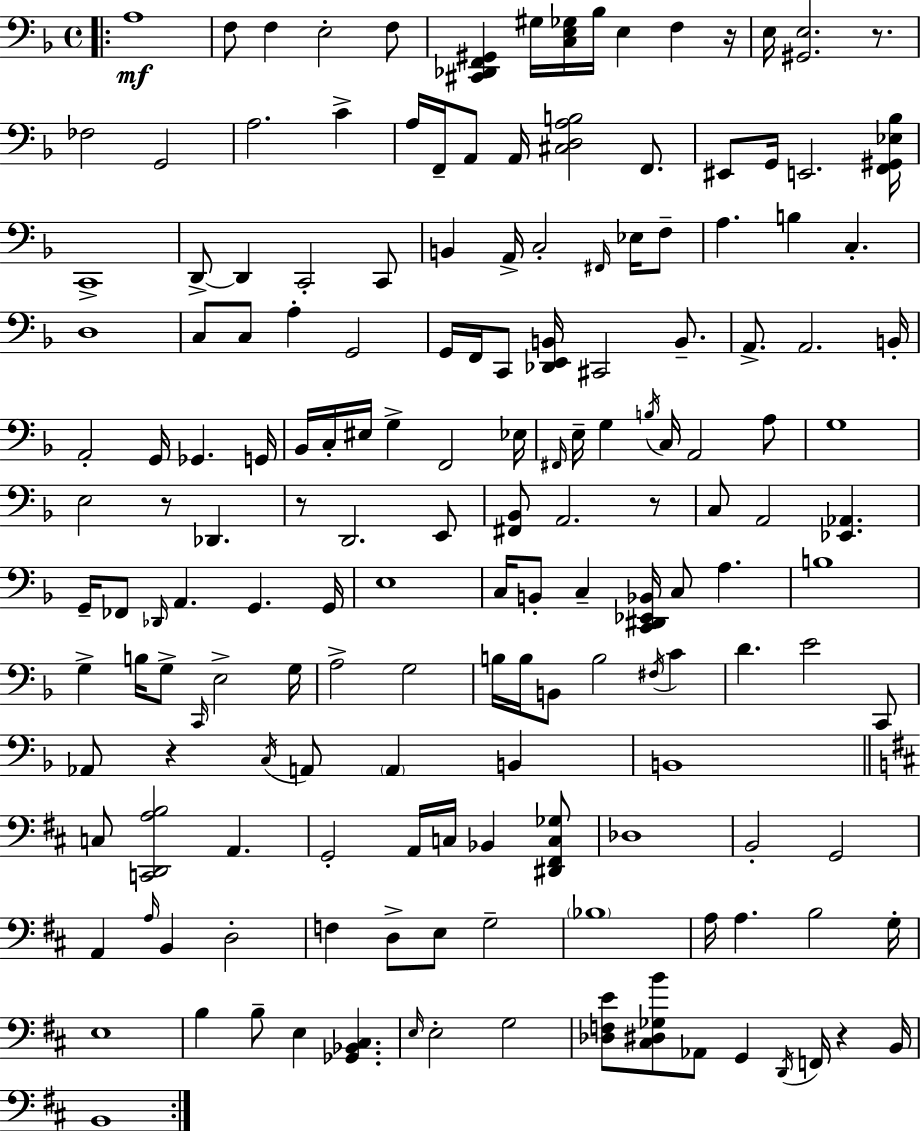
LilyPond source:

{
  \clef bass
  \time 4/4
  \defaultTimeSignature
  \key f \major
  \repeat volta 2 { \bar ".|:" a1\mf | f8 f4 e2-. f8 | <cis, des, f, gis,>4 gis16 <c e ges>16 bes16 e4 f4 r16 | e16 <gis, e>2. r8. | \break fes2 g,2 | a2. c'4-> | a16 f,16-- a,8 a,16 <cis d a b>2 f,8. | eis,8 g,16 e,2. <f, gis, ees bes>16 | \break c,1-> | d,8->~ d,4 c,2-. c,8 | b,4 a,16-> c2-. \grace { fis,16 } ees16 f8-- | a4. b4 c4.-. | \break d1 | c8 c8 a4-. g,2 | g,16 f,16 c,8 <des, e, b,>16 cis,2 b,8.-- | a,8.-> a,2. b,16-. | \break a,2-. g,16 ges,4. g,16 | bes,16 c16-. eis16 g4-> f,2 ees16 | \grace { fis,16 } e16-- g4 \acciaccatura { b16 } c16 a,2 a8 | g1 | \break e2 r8 des,4. | r8 d,2. e,8 | <fis, bes,>8 a,2. r8 | c8 a,2 <ees, aes,>4. | \break g,16-- fes,8 \grace { des,16 } a,4. g,4. g,16 | e1 | c16 b,8-. c4-- <c, dis, ees, bes,>16 c8 a4. | b1 | \break g4-> b16 g8-> \grace { c,16 } e2-> g16 | a2-> g2 | b16 b16 b,8 b2 \acciaccatura { fis16 } c'4 | d'4. e'2 c,8 | \break aes,8 r4 \acciaccatura { c16 } a,8 \parenthesize a,4 b,4 | b,1 | \bar "||" \break \key d \major c8 <c, d, a b>2 a,4. | g,2-. a,16 c16 bes,4 <dis, fis, c ges>8 | des1 | b,2-. g,2 | \break a,4 \grace { a16 } b,4 d2-. | f4 d8-> e8 g2-- | \parenthesize bes1 | a16 a4. b2 g16-. | \break e1 | b4 b8-- e4 <ges, bes, cis>4. | \grace { e16 } e2-. g2 | <des f e'>8 <cis dis ges b'>8 aes,8 g,4 \acciaccatura { d,16 } f,16 r4 b,16 | \break b,1 | }
}